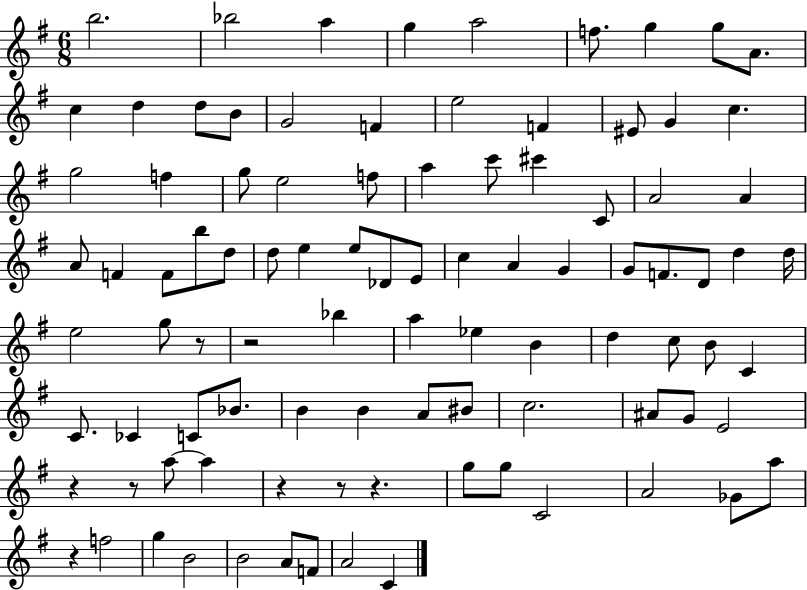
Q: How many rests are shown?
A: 8